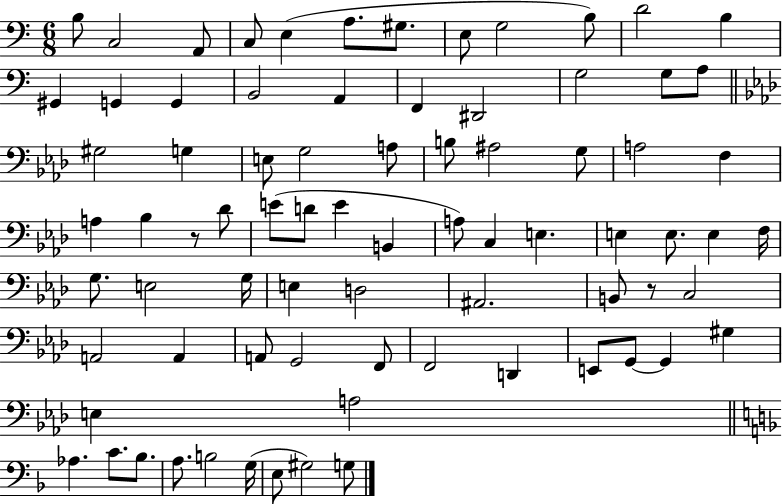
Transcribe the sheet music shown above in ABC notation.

X:1
T:
M:6/8
L:1/8
K:C clef=bass
B, C,4 A,, | C, (E,2 A,3/2 ^G,3/2 | E, G,4 B,) | D4 B,2 |
^G,,2 =G,,2 =G,,2 | B,,4 A,,2 | F,,2 ^D,,4 | G,4 G, A, ||
K:Ab clef=bass
^G,4 =G,2 | =E, G,4 =A, | =B, ^A,4 G, | =A,4 F,2 |
=A,2 B,2 z D | (=E =D =E2 =B,,2 | =A,) C,2 =E,3 | =E,2 =E,3/2 =E,2 F,/2 |
G,3/2 =E,4 G,/2 | =E,2 =D,4 | ^A,,6 | =B,, z C,4 |
=A,,4 =A,,2 | =A,, G,,4 F,, | F,,4 =D,,2 | =E,, G,,- G,,2 ^G,2 |
=E,2 =A,4 ||
K:F clef=bass
_A,3 C3/2 B,3/2 | A,3/2 =B,4 (G,/2 | E, ^G,4) =G, |]